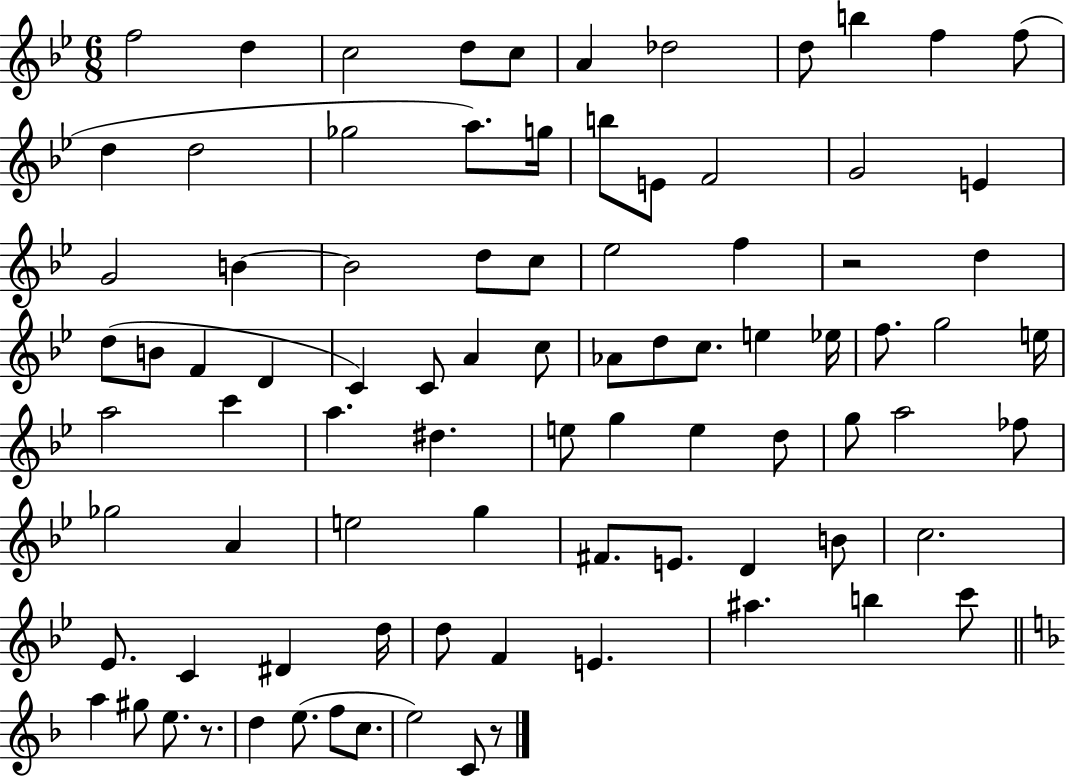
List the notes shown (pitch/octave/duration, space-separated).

F5/h D5/q C5/h D5/e C5/e A4/q Db5/h D5/e B5/q F5/q F5/e D5/q D5/h Gb5/h A5/e. G5/s B5/e E4/e F4/h G4/h E4/q G4/h B4/q B4/h D5/e C5/e Eb5/h F5/q R/h D5/q D5/e B4/e F4/q D4/q C4/q C4/e A4/q C5/e Ab4/e D5/e C5/e. E5/q Eb5/s F5/e. G5/h E5/s A5/h C6/q A5/q. D#5/q. E5/e G5/q E5/q D5/e G5/e A5/h Fb5/e Gb5/h A4/q E5/h G5/q F#4/e. E4/e. D4/q B4/e C5/h. Eb4/e. C4/q D#4/q D5/s D5/e F4/q E4/q. A#5/q. B5/q C6/e A5/q G#5/e E5/e. R/e. D5/q E5/e. F5/e C5/e. E5/h C4/e R/e